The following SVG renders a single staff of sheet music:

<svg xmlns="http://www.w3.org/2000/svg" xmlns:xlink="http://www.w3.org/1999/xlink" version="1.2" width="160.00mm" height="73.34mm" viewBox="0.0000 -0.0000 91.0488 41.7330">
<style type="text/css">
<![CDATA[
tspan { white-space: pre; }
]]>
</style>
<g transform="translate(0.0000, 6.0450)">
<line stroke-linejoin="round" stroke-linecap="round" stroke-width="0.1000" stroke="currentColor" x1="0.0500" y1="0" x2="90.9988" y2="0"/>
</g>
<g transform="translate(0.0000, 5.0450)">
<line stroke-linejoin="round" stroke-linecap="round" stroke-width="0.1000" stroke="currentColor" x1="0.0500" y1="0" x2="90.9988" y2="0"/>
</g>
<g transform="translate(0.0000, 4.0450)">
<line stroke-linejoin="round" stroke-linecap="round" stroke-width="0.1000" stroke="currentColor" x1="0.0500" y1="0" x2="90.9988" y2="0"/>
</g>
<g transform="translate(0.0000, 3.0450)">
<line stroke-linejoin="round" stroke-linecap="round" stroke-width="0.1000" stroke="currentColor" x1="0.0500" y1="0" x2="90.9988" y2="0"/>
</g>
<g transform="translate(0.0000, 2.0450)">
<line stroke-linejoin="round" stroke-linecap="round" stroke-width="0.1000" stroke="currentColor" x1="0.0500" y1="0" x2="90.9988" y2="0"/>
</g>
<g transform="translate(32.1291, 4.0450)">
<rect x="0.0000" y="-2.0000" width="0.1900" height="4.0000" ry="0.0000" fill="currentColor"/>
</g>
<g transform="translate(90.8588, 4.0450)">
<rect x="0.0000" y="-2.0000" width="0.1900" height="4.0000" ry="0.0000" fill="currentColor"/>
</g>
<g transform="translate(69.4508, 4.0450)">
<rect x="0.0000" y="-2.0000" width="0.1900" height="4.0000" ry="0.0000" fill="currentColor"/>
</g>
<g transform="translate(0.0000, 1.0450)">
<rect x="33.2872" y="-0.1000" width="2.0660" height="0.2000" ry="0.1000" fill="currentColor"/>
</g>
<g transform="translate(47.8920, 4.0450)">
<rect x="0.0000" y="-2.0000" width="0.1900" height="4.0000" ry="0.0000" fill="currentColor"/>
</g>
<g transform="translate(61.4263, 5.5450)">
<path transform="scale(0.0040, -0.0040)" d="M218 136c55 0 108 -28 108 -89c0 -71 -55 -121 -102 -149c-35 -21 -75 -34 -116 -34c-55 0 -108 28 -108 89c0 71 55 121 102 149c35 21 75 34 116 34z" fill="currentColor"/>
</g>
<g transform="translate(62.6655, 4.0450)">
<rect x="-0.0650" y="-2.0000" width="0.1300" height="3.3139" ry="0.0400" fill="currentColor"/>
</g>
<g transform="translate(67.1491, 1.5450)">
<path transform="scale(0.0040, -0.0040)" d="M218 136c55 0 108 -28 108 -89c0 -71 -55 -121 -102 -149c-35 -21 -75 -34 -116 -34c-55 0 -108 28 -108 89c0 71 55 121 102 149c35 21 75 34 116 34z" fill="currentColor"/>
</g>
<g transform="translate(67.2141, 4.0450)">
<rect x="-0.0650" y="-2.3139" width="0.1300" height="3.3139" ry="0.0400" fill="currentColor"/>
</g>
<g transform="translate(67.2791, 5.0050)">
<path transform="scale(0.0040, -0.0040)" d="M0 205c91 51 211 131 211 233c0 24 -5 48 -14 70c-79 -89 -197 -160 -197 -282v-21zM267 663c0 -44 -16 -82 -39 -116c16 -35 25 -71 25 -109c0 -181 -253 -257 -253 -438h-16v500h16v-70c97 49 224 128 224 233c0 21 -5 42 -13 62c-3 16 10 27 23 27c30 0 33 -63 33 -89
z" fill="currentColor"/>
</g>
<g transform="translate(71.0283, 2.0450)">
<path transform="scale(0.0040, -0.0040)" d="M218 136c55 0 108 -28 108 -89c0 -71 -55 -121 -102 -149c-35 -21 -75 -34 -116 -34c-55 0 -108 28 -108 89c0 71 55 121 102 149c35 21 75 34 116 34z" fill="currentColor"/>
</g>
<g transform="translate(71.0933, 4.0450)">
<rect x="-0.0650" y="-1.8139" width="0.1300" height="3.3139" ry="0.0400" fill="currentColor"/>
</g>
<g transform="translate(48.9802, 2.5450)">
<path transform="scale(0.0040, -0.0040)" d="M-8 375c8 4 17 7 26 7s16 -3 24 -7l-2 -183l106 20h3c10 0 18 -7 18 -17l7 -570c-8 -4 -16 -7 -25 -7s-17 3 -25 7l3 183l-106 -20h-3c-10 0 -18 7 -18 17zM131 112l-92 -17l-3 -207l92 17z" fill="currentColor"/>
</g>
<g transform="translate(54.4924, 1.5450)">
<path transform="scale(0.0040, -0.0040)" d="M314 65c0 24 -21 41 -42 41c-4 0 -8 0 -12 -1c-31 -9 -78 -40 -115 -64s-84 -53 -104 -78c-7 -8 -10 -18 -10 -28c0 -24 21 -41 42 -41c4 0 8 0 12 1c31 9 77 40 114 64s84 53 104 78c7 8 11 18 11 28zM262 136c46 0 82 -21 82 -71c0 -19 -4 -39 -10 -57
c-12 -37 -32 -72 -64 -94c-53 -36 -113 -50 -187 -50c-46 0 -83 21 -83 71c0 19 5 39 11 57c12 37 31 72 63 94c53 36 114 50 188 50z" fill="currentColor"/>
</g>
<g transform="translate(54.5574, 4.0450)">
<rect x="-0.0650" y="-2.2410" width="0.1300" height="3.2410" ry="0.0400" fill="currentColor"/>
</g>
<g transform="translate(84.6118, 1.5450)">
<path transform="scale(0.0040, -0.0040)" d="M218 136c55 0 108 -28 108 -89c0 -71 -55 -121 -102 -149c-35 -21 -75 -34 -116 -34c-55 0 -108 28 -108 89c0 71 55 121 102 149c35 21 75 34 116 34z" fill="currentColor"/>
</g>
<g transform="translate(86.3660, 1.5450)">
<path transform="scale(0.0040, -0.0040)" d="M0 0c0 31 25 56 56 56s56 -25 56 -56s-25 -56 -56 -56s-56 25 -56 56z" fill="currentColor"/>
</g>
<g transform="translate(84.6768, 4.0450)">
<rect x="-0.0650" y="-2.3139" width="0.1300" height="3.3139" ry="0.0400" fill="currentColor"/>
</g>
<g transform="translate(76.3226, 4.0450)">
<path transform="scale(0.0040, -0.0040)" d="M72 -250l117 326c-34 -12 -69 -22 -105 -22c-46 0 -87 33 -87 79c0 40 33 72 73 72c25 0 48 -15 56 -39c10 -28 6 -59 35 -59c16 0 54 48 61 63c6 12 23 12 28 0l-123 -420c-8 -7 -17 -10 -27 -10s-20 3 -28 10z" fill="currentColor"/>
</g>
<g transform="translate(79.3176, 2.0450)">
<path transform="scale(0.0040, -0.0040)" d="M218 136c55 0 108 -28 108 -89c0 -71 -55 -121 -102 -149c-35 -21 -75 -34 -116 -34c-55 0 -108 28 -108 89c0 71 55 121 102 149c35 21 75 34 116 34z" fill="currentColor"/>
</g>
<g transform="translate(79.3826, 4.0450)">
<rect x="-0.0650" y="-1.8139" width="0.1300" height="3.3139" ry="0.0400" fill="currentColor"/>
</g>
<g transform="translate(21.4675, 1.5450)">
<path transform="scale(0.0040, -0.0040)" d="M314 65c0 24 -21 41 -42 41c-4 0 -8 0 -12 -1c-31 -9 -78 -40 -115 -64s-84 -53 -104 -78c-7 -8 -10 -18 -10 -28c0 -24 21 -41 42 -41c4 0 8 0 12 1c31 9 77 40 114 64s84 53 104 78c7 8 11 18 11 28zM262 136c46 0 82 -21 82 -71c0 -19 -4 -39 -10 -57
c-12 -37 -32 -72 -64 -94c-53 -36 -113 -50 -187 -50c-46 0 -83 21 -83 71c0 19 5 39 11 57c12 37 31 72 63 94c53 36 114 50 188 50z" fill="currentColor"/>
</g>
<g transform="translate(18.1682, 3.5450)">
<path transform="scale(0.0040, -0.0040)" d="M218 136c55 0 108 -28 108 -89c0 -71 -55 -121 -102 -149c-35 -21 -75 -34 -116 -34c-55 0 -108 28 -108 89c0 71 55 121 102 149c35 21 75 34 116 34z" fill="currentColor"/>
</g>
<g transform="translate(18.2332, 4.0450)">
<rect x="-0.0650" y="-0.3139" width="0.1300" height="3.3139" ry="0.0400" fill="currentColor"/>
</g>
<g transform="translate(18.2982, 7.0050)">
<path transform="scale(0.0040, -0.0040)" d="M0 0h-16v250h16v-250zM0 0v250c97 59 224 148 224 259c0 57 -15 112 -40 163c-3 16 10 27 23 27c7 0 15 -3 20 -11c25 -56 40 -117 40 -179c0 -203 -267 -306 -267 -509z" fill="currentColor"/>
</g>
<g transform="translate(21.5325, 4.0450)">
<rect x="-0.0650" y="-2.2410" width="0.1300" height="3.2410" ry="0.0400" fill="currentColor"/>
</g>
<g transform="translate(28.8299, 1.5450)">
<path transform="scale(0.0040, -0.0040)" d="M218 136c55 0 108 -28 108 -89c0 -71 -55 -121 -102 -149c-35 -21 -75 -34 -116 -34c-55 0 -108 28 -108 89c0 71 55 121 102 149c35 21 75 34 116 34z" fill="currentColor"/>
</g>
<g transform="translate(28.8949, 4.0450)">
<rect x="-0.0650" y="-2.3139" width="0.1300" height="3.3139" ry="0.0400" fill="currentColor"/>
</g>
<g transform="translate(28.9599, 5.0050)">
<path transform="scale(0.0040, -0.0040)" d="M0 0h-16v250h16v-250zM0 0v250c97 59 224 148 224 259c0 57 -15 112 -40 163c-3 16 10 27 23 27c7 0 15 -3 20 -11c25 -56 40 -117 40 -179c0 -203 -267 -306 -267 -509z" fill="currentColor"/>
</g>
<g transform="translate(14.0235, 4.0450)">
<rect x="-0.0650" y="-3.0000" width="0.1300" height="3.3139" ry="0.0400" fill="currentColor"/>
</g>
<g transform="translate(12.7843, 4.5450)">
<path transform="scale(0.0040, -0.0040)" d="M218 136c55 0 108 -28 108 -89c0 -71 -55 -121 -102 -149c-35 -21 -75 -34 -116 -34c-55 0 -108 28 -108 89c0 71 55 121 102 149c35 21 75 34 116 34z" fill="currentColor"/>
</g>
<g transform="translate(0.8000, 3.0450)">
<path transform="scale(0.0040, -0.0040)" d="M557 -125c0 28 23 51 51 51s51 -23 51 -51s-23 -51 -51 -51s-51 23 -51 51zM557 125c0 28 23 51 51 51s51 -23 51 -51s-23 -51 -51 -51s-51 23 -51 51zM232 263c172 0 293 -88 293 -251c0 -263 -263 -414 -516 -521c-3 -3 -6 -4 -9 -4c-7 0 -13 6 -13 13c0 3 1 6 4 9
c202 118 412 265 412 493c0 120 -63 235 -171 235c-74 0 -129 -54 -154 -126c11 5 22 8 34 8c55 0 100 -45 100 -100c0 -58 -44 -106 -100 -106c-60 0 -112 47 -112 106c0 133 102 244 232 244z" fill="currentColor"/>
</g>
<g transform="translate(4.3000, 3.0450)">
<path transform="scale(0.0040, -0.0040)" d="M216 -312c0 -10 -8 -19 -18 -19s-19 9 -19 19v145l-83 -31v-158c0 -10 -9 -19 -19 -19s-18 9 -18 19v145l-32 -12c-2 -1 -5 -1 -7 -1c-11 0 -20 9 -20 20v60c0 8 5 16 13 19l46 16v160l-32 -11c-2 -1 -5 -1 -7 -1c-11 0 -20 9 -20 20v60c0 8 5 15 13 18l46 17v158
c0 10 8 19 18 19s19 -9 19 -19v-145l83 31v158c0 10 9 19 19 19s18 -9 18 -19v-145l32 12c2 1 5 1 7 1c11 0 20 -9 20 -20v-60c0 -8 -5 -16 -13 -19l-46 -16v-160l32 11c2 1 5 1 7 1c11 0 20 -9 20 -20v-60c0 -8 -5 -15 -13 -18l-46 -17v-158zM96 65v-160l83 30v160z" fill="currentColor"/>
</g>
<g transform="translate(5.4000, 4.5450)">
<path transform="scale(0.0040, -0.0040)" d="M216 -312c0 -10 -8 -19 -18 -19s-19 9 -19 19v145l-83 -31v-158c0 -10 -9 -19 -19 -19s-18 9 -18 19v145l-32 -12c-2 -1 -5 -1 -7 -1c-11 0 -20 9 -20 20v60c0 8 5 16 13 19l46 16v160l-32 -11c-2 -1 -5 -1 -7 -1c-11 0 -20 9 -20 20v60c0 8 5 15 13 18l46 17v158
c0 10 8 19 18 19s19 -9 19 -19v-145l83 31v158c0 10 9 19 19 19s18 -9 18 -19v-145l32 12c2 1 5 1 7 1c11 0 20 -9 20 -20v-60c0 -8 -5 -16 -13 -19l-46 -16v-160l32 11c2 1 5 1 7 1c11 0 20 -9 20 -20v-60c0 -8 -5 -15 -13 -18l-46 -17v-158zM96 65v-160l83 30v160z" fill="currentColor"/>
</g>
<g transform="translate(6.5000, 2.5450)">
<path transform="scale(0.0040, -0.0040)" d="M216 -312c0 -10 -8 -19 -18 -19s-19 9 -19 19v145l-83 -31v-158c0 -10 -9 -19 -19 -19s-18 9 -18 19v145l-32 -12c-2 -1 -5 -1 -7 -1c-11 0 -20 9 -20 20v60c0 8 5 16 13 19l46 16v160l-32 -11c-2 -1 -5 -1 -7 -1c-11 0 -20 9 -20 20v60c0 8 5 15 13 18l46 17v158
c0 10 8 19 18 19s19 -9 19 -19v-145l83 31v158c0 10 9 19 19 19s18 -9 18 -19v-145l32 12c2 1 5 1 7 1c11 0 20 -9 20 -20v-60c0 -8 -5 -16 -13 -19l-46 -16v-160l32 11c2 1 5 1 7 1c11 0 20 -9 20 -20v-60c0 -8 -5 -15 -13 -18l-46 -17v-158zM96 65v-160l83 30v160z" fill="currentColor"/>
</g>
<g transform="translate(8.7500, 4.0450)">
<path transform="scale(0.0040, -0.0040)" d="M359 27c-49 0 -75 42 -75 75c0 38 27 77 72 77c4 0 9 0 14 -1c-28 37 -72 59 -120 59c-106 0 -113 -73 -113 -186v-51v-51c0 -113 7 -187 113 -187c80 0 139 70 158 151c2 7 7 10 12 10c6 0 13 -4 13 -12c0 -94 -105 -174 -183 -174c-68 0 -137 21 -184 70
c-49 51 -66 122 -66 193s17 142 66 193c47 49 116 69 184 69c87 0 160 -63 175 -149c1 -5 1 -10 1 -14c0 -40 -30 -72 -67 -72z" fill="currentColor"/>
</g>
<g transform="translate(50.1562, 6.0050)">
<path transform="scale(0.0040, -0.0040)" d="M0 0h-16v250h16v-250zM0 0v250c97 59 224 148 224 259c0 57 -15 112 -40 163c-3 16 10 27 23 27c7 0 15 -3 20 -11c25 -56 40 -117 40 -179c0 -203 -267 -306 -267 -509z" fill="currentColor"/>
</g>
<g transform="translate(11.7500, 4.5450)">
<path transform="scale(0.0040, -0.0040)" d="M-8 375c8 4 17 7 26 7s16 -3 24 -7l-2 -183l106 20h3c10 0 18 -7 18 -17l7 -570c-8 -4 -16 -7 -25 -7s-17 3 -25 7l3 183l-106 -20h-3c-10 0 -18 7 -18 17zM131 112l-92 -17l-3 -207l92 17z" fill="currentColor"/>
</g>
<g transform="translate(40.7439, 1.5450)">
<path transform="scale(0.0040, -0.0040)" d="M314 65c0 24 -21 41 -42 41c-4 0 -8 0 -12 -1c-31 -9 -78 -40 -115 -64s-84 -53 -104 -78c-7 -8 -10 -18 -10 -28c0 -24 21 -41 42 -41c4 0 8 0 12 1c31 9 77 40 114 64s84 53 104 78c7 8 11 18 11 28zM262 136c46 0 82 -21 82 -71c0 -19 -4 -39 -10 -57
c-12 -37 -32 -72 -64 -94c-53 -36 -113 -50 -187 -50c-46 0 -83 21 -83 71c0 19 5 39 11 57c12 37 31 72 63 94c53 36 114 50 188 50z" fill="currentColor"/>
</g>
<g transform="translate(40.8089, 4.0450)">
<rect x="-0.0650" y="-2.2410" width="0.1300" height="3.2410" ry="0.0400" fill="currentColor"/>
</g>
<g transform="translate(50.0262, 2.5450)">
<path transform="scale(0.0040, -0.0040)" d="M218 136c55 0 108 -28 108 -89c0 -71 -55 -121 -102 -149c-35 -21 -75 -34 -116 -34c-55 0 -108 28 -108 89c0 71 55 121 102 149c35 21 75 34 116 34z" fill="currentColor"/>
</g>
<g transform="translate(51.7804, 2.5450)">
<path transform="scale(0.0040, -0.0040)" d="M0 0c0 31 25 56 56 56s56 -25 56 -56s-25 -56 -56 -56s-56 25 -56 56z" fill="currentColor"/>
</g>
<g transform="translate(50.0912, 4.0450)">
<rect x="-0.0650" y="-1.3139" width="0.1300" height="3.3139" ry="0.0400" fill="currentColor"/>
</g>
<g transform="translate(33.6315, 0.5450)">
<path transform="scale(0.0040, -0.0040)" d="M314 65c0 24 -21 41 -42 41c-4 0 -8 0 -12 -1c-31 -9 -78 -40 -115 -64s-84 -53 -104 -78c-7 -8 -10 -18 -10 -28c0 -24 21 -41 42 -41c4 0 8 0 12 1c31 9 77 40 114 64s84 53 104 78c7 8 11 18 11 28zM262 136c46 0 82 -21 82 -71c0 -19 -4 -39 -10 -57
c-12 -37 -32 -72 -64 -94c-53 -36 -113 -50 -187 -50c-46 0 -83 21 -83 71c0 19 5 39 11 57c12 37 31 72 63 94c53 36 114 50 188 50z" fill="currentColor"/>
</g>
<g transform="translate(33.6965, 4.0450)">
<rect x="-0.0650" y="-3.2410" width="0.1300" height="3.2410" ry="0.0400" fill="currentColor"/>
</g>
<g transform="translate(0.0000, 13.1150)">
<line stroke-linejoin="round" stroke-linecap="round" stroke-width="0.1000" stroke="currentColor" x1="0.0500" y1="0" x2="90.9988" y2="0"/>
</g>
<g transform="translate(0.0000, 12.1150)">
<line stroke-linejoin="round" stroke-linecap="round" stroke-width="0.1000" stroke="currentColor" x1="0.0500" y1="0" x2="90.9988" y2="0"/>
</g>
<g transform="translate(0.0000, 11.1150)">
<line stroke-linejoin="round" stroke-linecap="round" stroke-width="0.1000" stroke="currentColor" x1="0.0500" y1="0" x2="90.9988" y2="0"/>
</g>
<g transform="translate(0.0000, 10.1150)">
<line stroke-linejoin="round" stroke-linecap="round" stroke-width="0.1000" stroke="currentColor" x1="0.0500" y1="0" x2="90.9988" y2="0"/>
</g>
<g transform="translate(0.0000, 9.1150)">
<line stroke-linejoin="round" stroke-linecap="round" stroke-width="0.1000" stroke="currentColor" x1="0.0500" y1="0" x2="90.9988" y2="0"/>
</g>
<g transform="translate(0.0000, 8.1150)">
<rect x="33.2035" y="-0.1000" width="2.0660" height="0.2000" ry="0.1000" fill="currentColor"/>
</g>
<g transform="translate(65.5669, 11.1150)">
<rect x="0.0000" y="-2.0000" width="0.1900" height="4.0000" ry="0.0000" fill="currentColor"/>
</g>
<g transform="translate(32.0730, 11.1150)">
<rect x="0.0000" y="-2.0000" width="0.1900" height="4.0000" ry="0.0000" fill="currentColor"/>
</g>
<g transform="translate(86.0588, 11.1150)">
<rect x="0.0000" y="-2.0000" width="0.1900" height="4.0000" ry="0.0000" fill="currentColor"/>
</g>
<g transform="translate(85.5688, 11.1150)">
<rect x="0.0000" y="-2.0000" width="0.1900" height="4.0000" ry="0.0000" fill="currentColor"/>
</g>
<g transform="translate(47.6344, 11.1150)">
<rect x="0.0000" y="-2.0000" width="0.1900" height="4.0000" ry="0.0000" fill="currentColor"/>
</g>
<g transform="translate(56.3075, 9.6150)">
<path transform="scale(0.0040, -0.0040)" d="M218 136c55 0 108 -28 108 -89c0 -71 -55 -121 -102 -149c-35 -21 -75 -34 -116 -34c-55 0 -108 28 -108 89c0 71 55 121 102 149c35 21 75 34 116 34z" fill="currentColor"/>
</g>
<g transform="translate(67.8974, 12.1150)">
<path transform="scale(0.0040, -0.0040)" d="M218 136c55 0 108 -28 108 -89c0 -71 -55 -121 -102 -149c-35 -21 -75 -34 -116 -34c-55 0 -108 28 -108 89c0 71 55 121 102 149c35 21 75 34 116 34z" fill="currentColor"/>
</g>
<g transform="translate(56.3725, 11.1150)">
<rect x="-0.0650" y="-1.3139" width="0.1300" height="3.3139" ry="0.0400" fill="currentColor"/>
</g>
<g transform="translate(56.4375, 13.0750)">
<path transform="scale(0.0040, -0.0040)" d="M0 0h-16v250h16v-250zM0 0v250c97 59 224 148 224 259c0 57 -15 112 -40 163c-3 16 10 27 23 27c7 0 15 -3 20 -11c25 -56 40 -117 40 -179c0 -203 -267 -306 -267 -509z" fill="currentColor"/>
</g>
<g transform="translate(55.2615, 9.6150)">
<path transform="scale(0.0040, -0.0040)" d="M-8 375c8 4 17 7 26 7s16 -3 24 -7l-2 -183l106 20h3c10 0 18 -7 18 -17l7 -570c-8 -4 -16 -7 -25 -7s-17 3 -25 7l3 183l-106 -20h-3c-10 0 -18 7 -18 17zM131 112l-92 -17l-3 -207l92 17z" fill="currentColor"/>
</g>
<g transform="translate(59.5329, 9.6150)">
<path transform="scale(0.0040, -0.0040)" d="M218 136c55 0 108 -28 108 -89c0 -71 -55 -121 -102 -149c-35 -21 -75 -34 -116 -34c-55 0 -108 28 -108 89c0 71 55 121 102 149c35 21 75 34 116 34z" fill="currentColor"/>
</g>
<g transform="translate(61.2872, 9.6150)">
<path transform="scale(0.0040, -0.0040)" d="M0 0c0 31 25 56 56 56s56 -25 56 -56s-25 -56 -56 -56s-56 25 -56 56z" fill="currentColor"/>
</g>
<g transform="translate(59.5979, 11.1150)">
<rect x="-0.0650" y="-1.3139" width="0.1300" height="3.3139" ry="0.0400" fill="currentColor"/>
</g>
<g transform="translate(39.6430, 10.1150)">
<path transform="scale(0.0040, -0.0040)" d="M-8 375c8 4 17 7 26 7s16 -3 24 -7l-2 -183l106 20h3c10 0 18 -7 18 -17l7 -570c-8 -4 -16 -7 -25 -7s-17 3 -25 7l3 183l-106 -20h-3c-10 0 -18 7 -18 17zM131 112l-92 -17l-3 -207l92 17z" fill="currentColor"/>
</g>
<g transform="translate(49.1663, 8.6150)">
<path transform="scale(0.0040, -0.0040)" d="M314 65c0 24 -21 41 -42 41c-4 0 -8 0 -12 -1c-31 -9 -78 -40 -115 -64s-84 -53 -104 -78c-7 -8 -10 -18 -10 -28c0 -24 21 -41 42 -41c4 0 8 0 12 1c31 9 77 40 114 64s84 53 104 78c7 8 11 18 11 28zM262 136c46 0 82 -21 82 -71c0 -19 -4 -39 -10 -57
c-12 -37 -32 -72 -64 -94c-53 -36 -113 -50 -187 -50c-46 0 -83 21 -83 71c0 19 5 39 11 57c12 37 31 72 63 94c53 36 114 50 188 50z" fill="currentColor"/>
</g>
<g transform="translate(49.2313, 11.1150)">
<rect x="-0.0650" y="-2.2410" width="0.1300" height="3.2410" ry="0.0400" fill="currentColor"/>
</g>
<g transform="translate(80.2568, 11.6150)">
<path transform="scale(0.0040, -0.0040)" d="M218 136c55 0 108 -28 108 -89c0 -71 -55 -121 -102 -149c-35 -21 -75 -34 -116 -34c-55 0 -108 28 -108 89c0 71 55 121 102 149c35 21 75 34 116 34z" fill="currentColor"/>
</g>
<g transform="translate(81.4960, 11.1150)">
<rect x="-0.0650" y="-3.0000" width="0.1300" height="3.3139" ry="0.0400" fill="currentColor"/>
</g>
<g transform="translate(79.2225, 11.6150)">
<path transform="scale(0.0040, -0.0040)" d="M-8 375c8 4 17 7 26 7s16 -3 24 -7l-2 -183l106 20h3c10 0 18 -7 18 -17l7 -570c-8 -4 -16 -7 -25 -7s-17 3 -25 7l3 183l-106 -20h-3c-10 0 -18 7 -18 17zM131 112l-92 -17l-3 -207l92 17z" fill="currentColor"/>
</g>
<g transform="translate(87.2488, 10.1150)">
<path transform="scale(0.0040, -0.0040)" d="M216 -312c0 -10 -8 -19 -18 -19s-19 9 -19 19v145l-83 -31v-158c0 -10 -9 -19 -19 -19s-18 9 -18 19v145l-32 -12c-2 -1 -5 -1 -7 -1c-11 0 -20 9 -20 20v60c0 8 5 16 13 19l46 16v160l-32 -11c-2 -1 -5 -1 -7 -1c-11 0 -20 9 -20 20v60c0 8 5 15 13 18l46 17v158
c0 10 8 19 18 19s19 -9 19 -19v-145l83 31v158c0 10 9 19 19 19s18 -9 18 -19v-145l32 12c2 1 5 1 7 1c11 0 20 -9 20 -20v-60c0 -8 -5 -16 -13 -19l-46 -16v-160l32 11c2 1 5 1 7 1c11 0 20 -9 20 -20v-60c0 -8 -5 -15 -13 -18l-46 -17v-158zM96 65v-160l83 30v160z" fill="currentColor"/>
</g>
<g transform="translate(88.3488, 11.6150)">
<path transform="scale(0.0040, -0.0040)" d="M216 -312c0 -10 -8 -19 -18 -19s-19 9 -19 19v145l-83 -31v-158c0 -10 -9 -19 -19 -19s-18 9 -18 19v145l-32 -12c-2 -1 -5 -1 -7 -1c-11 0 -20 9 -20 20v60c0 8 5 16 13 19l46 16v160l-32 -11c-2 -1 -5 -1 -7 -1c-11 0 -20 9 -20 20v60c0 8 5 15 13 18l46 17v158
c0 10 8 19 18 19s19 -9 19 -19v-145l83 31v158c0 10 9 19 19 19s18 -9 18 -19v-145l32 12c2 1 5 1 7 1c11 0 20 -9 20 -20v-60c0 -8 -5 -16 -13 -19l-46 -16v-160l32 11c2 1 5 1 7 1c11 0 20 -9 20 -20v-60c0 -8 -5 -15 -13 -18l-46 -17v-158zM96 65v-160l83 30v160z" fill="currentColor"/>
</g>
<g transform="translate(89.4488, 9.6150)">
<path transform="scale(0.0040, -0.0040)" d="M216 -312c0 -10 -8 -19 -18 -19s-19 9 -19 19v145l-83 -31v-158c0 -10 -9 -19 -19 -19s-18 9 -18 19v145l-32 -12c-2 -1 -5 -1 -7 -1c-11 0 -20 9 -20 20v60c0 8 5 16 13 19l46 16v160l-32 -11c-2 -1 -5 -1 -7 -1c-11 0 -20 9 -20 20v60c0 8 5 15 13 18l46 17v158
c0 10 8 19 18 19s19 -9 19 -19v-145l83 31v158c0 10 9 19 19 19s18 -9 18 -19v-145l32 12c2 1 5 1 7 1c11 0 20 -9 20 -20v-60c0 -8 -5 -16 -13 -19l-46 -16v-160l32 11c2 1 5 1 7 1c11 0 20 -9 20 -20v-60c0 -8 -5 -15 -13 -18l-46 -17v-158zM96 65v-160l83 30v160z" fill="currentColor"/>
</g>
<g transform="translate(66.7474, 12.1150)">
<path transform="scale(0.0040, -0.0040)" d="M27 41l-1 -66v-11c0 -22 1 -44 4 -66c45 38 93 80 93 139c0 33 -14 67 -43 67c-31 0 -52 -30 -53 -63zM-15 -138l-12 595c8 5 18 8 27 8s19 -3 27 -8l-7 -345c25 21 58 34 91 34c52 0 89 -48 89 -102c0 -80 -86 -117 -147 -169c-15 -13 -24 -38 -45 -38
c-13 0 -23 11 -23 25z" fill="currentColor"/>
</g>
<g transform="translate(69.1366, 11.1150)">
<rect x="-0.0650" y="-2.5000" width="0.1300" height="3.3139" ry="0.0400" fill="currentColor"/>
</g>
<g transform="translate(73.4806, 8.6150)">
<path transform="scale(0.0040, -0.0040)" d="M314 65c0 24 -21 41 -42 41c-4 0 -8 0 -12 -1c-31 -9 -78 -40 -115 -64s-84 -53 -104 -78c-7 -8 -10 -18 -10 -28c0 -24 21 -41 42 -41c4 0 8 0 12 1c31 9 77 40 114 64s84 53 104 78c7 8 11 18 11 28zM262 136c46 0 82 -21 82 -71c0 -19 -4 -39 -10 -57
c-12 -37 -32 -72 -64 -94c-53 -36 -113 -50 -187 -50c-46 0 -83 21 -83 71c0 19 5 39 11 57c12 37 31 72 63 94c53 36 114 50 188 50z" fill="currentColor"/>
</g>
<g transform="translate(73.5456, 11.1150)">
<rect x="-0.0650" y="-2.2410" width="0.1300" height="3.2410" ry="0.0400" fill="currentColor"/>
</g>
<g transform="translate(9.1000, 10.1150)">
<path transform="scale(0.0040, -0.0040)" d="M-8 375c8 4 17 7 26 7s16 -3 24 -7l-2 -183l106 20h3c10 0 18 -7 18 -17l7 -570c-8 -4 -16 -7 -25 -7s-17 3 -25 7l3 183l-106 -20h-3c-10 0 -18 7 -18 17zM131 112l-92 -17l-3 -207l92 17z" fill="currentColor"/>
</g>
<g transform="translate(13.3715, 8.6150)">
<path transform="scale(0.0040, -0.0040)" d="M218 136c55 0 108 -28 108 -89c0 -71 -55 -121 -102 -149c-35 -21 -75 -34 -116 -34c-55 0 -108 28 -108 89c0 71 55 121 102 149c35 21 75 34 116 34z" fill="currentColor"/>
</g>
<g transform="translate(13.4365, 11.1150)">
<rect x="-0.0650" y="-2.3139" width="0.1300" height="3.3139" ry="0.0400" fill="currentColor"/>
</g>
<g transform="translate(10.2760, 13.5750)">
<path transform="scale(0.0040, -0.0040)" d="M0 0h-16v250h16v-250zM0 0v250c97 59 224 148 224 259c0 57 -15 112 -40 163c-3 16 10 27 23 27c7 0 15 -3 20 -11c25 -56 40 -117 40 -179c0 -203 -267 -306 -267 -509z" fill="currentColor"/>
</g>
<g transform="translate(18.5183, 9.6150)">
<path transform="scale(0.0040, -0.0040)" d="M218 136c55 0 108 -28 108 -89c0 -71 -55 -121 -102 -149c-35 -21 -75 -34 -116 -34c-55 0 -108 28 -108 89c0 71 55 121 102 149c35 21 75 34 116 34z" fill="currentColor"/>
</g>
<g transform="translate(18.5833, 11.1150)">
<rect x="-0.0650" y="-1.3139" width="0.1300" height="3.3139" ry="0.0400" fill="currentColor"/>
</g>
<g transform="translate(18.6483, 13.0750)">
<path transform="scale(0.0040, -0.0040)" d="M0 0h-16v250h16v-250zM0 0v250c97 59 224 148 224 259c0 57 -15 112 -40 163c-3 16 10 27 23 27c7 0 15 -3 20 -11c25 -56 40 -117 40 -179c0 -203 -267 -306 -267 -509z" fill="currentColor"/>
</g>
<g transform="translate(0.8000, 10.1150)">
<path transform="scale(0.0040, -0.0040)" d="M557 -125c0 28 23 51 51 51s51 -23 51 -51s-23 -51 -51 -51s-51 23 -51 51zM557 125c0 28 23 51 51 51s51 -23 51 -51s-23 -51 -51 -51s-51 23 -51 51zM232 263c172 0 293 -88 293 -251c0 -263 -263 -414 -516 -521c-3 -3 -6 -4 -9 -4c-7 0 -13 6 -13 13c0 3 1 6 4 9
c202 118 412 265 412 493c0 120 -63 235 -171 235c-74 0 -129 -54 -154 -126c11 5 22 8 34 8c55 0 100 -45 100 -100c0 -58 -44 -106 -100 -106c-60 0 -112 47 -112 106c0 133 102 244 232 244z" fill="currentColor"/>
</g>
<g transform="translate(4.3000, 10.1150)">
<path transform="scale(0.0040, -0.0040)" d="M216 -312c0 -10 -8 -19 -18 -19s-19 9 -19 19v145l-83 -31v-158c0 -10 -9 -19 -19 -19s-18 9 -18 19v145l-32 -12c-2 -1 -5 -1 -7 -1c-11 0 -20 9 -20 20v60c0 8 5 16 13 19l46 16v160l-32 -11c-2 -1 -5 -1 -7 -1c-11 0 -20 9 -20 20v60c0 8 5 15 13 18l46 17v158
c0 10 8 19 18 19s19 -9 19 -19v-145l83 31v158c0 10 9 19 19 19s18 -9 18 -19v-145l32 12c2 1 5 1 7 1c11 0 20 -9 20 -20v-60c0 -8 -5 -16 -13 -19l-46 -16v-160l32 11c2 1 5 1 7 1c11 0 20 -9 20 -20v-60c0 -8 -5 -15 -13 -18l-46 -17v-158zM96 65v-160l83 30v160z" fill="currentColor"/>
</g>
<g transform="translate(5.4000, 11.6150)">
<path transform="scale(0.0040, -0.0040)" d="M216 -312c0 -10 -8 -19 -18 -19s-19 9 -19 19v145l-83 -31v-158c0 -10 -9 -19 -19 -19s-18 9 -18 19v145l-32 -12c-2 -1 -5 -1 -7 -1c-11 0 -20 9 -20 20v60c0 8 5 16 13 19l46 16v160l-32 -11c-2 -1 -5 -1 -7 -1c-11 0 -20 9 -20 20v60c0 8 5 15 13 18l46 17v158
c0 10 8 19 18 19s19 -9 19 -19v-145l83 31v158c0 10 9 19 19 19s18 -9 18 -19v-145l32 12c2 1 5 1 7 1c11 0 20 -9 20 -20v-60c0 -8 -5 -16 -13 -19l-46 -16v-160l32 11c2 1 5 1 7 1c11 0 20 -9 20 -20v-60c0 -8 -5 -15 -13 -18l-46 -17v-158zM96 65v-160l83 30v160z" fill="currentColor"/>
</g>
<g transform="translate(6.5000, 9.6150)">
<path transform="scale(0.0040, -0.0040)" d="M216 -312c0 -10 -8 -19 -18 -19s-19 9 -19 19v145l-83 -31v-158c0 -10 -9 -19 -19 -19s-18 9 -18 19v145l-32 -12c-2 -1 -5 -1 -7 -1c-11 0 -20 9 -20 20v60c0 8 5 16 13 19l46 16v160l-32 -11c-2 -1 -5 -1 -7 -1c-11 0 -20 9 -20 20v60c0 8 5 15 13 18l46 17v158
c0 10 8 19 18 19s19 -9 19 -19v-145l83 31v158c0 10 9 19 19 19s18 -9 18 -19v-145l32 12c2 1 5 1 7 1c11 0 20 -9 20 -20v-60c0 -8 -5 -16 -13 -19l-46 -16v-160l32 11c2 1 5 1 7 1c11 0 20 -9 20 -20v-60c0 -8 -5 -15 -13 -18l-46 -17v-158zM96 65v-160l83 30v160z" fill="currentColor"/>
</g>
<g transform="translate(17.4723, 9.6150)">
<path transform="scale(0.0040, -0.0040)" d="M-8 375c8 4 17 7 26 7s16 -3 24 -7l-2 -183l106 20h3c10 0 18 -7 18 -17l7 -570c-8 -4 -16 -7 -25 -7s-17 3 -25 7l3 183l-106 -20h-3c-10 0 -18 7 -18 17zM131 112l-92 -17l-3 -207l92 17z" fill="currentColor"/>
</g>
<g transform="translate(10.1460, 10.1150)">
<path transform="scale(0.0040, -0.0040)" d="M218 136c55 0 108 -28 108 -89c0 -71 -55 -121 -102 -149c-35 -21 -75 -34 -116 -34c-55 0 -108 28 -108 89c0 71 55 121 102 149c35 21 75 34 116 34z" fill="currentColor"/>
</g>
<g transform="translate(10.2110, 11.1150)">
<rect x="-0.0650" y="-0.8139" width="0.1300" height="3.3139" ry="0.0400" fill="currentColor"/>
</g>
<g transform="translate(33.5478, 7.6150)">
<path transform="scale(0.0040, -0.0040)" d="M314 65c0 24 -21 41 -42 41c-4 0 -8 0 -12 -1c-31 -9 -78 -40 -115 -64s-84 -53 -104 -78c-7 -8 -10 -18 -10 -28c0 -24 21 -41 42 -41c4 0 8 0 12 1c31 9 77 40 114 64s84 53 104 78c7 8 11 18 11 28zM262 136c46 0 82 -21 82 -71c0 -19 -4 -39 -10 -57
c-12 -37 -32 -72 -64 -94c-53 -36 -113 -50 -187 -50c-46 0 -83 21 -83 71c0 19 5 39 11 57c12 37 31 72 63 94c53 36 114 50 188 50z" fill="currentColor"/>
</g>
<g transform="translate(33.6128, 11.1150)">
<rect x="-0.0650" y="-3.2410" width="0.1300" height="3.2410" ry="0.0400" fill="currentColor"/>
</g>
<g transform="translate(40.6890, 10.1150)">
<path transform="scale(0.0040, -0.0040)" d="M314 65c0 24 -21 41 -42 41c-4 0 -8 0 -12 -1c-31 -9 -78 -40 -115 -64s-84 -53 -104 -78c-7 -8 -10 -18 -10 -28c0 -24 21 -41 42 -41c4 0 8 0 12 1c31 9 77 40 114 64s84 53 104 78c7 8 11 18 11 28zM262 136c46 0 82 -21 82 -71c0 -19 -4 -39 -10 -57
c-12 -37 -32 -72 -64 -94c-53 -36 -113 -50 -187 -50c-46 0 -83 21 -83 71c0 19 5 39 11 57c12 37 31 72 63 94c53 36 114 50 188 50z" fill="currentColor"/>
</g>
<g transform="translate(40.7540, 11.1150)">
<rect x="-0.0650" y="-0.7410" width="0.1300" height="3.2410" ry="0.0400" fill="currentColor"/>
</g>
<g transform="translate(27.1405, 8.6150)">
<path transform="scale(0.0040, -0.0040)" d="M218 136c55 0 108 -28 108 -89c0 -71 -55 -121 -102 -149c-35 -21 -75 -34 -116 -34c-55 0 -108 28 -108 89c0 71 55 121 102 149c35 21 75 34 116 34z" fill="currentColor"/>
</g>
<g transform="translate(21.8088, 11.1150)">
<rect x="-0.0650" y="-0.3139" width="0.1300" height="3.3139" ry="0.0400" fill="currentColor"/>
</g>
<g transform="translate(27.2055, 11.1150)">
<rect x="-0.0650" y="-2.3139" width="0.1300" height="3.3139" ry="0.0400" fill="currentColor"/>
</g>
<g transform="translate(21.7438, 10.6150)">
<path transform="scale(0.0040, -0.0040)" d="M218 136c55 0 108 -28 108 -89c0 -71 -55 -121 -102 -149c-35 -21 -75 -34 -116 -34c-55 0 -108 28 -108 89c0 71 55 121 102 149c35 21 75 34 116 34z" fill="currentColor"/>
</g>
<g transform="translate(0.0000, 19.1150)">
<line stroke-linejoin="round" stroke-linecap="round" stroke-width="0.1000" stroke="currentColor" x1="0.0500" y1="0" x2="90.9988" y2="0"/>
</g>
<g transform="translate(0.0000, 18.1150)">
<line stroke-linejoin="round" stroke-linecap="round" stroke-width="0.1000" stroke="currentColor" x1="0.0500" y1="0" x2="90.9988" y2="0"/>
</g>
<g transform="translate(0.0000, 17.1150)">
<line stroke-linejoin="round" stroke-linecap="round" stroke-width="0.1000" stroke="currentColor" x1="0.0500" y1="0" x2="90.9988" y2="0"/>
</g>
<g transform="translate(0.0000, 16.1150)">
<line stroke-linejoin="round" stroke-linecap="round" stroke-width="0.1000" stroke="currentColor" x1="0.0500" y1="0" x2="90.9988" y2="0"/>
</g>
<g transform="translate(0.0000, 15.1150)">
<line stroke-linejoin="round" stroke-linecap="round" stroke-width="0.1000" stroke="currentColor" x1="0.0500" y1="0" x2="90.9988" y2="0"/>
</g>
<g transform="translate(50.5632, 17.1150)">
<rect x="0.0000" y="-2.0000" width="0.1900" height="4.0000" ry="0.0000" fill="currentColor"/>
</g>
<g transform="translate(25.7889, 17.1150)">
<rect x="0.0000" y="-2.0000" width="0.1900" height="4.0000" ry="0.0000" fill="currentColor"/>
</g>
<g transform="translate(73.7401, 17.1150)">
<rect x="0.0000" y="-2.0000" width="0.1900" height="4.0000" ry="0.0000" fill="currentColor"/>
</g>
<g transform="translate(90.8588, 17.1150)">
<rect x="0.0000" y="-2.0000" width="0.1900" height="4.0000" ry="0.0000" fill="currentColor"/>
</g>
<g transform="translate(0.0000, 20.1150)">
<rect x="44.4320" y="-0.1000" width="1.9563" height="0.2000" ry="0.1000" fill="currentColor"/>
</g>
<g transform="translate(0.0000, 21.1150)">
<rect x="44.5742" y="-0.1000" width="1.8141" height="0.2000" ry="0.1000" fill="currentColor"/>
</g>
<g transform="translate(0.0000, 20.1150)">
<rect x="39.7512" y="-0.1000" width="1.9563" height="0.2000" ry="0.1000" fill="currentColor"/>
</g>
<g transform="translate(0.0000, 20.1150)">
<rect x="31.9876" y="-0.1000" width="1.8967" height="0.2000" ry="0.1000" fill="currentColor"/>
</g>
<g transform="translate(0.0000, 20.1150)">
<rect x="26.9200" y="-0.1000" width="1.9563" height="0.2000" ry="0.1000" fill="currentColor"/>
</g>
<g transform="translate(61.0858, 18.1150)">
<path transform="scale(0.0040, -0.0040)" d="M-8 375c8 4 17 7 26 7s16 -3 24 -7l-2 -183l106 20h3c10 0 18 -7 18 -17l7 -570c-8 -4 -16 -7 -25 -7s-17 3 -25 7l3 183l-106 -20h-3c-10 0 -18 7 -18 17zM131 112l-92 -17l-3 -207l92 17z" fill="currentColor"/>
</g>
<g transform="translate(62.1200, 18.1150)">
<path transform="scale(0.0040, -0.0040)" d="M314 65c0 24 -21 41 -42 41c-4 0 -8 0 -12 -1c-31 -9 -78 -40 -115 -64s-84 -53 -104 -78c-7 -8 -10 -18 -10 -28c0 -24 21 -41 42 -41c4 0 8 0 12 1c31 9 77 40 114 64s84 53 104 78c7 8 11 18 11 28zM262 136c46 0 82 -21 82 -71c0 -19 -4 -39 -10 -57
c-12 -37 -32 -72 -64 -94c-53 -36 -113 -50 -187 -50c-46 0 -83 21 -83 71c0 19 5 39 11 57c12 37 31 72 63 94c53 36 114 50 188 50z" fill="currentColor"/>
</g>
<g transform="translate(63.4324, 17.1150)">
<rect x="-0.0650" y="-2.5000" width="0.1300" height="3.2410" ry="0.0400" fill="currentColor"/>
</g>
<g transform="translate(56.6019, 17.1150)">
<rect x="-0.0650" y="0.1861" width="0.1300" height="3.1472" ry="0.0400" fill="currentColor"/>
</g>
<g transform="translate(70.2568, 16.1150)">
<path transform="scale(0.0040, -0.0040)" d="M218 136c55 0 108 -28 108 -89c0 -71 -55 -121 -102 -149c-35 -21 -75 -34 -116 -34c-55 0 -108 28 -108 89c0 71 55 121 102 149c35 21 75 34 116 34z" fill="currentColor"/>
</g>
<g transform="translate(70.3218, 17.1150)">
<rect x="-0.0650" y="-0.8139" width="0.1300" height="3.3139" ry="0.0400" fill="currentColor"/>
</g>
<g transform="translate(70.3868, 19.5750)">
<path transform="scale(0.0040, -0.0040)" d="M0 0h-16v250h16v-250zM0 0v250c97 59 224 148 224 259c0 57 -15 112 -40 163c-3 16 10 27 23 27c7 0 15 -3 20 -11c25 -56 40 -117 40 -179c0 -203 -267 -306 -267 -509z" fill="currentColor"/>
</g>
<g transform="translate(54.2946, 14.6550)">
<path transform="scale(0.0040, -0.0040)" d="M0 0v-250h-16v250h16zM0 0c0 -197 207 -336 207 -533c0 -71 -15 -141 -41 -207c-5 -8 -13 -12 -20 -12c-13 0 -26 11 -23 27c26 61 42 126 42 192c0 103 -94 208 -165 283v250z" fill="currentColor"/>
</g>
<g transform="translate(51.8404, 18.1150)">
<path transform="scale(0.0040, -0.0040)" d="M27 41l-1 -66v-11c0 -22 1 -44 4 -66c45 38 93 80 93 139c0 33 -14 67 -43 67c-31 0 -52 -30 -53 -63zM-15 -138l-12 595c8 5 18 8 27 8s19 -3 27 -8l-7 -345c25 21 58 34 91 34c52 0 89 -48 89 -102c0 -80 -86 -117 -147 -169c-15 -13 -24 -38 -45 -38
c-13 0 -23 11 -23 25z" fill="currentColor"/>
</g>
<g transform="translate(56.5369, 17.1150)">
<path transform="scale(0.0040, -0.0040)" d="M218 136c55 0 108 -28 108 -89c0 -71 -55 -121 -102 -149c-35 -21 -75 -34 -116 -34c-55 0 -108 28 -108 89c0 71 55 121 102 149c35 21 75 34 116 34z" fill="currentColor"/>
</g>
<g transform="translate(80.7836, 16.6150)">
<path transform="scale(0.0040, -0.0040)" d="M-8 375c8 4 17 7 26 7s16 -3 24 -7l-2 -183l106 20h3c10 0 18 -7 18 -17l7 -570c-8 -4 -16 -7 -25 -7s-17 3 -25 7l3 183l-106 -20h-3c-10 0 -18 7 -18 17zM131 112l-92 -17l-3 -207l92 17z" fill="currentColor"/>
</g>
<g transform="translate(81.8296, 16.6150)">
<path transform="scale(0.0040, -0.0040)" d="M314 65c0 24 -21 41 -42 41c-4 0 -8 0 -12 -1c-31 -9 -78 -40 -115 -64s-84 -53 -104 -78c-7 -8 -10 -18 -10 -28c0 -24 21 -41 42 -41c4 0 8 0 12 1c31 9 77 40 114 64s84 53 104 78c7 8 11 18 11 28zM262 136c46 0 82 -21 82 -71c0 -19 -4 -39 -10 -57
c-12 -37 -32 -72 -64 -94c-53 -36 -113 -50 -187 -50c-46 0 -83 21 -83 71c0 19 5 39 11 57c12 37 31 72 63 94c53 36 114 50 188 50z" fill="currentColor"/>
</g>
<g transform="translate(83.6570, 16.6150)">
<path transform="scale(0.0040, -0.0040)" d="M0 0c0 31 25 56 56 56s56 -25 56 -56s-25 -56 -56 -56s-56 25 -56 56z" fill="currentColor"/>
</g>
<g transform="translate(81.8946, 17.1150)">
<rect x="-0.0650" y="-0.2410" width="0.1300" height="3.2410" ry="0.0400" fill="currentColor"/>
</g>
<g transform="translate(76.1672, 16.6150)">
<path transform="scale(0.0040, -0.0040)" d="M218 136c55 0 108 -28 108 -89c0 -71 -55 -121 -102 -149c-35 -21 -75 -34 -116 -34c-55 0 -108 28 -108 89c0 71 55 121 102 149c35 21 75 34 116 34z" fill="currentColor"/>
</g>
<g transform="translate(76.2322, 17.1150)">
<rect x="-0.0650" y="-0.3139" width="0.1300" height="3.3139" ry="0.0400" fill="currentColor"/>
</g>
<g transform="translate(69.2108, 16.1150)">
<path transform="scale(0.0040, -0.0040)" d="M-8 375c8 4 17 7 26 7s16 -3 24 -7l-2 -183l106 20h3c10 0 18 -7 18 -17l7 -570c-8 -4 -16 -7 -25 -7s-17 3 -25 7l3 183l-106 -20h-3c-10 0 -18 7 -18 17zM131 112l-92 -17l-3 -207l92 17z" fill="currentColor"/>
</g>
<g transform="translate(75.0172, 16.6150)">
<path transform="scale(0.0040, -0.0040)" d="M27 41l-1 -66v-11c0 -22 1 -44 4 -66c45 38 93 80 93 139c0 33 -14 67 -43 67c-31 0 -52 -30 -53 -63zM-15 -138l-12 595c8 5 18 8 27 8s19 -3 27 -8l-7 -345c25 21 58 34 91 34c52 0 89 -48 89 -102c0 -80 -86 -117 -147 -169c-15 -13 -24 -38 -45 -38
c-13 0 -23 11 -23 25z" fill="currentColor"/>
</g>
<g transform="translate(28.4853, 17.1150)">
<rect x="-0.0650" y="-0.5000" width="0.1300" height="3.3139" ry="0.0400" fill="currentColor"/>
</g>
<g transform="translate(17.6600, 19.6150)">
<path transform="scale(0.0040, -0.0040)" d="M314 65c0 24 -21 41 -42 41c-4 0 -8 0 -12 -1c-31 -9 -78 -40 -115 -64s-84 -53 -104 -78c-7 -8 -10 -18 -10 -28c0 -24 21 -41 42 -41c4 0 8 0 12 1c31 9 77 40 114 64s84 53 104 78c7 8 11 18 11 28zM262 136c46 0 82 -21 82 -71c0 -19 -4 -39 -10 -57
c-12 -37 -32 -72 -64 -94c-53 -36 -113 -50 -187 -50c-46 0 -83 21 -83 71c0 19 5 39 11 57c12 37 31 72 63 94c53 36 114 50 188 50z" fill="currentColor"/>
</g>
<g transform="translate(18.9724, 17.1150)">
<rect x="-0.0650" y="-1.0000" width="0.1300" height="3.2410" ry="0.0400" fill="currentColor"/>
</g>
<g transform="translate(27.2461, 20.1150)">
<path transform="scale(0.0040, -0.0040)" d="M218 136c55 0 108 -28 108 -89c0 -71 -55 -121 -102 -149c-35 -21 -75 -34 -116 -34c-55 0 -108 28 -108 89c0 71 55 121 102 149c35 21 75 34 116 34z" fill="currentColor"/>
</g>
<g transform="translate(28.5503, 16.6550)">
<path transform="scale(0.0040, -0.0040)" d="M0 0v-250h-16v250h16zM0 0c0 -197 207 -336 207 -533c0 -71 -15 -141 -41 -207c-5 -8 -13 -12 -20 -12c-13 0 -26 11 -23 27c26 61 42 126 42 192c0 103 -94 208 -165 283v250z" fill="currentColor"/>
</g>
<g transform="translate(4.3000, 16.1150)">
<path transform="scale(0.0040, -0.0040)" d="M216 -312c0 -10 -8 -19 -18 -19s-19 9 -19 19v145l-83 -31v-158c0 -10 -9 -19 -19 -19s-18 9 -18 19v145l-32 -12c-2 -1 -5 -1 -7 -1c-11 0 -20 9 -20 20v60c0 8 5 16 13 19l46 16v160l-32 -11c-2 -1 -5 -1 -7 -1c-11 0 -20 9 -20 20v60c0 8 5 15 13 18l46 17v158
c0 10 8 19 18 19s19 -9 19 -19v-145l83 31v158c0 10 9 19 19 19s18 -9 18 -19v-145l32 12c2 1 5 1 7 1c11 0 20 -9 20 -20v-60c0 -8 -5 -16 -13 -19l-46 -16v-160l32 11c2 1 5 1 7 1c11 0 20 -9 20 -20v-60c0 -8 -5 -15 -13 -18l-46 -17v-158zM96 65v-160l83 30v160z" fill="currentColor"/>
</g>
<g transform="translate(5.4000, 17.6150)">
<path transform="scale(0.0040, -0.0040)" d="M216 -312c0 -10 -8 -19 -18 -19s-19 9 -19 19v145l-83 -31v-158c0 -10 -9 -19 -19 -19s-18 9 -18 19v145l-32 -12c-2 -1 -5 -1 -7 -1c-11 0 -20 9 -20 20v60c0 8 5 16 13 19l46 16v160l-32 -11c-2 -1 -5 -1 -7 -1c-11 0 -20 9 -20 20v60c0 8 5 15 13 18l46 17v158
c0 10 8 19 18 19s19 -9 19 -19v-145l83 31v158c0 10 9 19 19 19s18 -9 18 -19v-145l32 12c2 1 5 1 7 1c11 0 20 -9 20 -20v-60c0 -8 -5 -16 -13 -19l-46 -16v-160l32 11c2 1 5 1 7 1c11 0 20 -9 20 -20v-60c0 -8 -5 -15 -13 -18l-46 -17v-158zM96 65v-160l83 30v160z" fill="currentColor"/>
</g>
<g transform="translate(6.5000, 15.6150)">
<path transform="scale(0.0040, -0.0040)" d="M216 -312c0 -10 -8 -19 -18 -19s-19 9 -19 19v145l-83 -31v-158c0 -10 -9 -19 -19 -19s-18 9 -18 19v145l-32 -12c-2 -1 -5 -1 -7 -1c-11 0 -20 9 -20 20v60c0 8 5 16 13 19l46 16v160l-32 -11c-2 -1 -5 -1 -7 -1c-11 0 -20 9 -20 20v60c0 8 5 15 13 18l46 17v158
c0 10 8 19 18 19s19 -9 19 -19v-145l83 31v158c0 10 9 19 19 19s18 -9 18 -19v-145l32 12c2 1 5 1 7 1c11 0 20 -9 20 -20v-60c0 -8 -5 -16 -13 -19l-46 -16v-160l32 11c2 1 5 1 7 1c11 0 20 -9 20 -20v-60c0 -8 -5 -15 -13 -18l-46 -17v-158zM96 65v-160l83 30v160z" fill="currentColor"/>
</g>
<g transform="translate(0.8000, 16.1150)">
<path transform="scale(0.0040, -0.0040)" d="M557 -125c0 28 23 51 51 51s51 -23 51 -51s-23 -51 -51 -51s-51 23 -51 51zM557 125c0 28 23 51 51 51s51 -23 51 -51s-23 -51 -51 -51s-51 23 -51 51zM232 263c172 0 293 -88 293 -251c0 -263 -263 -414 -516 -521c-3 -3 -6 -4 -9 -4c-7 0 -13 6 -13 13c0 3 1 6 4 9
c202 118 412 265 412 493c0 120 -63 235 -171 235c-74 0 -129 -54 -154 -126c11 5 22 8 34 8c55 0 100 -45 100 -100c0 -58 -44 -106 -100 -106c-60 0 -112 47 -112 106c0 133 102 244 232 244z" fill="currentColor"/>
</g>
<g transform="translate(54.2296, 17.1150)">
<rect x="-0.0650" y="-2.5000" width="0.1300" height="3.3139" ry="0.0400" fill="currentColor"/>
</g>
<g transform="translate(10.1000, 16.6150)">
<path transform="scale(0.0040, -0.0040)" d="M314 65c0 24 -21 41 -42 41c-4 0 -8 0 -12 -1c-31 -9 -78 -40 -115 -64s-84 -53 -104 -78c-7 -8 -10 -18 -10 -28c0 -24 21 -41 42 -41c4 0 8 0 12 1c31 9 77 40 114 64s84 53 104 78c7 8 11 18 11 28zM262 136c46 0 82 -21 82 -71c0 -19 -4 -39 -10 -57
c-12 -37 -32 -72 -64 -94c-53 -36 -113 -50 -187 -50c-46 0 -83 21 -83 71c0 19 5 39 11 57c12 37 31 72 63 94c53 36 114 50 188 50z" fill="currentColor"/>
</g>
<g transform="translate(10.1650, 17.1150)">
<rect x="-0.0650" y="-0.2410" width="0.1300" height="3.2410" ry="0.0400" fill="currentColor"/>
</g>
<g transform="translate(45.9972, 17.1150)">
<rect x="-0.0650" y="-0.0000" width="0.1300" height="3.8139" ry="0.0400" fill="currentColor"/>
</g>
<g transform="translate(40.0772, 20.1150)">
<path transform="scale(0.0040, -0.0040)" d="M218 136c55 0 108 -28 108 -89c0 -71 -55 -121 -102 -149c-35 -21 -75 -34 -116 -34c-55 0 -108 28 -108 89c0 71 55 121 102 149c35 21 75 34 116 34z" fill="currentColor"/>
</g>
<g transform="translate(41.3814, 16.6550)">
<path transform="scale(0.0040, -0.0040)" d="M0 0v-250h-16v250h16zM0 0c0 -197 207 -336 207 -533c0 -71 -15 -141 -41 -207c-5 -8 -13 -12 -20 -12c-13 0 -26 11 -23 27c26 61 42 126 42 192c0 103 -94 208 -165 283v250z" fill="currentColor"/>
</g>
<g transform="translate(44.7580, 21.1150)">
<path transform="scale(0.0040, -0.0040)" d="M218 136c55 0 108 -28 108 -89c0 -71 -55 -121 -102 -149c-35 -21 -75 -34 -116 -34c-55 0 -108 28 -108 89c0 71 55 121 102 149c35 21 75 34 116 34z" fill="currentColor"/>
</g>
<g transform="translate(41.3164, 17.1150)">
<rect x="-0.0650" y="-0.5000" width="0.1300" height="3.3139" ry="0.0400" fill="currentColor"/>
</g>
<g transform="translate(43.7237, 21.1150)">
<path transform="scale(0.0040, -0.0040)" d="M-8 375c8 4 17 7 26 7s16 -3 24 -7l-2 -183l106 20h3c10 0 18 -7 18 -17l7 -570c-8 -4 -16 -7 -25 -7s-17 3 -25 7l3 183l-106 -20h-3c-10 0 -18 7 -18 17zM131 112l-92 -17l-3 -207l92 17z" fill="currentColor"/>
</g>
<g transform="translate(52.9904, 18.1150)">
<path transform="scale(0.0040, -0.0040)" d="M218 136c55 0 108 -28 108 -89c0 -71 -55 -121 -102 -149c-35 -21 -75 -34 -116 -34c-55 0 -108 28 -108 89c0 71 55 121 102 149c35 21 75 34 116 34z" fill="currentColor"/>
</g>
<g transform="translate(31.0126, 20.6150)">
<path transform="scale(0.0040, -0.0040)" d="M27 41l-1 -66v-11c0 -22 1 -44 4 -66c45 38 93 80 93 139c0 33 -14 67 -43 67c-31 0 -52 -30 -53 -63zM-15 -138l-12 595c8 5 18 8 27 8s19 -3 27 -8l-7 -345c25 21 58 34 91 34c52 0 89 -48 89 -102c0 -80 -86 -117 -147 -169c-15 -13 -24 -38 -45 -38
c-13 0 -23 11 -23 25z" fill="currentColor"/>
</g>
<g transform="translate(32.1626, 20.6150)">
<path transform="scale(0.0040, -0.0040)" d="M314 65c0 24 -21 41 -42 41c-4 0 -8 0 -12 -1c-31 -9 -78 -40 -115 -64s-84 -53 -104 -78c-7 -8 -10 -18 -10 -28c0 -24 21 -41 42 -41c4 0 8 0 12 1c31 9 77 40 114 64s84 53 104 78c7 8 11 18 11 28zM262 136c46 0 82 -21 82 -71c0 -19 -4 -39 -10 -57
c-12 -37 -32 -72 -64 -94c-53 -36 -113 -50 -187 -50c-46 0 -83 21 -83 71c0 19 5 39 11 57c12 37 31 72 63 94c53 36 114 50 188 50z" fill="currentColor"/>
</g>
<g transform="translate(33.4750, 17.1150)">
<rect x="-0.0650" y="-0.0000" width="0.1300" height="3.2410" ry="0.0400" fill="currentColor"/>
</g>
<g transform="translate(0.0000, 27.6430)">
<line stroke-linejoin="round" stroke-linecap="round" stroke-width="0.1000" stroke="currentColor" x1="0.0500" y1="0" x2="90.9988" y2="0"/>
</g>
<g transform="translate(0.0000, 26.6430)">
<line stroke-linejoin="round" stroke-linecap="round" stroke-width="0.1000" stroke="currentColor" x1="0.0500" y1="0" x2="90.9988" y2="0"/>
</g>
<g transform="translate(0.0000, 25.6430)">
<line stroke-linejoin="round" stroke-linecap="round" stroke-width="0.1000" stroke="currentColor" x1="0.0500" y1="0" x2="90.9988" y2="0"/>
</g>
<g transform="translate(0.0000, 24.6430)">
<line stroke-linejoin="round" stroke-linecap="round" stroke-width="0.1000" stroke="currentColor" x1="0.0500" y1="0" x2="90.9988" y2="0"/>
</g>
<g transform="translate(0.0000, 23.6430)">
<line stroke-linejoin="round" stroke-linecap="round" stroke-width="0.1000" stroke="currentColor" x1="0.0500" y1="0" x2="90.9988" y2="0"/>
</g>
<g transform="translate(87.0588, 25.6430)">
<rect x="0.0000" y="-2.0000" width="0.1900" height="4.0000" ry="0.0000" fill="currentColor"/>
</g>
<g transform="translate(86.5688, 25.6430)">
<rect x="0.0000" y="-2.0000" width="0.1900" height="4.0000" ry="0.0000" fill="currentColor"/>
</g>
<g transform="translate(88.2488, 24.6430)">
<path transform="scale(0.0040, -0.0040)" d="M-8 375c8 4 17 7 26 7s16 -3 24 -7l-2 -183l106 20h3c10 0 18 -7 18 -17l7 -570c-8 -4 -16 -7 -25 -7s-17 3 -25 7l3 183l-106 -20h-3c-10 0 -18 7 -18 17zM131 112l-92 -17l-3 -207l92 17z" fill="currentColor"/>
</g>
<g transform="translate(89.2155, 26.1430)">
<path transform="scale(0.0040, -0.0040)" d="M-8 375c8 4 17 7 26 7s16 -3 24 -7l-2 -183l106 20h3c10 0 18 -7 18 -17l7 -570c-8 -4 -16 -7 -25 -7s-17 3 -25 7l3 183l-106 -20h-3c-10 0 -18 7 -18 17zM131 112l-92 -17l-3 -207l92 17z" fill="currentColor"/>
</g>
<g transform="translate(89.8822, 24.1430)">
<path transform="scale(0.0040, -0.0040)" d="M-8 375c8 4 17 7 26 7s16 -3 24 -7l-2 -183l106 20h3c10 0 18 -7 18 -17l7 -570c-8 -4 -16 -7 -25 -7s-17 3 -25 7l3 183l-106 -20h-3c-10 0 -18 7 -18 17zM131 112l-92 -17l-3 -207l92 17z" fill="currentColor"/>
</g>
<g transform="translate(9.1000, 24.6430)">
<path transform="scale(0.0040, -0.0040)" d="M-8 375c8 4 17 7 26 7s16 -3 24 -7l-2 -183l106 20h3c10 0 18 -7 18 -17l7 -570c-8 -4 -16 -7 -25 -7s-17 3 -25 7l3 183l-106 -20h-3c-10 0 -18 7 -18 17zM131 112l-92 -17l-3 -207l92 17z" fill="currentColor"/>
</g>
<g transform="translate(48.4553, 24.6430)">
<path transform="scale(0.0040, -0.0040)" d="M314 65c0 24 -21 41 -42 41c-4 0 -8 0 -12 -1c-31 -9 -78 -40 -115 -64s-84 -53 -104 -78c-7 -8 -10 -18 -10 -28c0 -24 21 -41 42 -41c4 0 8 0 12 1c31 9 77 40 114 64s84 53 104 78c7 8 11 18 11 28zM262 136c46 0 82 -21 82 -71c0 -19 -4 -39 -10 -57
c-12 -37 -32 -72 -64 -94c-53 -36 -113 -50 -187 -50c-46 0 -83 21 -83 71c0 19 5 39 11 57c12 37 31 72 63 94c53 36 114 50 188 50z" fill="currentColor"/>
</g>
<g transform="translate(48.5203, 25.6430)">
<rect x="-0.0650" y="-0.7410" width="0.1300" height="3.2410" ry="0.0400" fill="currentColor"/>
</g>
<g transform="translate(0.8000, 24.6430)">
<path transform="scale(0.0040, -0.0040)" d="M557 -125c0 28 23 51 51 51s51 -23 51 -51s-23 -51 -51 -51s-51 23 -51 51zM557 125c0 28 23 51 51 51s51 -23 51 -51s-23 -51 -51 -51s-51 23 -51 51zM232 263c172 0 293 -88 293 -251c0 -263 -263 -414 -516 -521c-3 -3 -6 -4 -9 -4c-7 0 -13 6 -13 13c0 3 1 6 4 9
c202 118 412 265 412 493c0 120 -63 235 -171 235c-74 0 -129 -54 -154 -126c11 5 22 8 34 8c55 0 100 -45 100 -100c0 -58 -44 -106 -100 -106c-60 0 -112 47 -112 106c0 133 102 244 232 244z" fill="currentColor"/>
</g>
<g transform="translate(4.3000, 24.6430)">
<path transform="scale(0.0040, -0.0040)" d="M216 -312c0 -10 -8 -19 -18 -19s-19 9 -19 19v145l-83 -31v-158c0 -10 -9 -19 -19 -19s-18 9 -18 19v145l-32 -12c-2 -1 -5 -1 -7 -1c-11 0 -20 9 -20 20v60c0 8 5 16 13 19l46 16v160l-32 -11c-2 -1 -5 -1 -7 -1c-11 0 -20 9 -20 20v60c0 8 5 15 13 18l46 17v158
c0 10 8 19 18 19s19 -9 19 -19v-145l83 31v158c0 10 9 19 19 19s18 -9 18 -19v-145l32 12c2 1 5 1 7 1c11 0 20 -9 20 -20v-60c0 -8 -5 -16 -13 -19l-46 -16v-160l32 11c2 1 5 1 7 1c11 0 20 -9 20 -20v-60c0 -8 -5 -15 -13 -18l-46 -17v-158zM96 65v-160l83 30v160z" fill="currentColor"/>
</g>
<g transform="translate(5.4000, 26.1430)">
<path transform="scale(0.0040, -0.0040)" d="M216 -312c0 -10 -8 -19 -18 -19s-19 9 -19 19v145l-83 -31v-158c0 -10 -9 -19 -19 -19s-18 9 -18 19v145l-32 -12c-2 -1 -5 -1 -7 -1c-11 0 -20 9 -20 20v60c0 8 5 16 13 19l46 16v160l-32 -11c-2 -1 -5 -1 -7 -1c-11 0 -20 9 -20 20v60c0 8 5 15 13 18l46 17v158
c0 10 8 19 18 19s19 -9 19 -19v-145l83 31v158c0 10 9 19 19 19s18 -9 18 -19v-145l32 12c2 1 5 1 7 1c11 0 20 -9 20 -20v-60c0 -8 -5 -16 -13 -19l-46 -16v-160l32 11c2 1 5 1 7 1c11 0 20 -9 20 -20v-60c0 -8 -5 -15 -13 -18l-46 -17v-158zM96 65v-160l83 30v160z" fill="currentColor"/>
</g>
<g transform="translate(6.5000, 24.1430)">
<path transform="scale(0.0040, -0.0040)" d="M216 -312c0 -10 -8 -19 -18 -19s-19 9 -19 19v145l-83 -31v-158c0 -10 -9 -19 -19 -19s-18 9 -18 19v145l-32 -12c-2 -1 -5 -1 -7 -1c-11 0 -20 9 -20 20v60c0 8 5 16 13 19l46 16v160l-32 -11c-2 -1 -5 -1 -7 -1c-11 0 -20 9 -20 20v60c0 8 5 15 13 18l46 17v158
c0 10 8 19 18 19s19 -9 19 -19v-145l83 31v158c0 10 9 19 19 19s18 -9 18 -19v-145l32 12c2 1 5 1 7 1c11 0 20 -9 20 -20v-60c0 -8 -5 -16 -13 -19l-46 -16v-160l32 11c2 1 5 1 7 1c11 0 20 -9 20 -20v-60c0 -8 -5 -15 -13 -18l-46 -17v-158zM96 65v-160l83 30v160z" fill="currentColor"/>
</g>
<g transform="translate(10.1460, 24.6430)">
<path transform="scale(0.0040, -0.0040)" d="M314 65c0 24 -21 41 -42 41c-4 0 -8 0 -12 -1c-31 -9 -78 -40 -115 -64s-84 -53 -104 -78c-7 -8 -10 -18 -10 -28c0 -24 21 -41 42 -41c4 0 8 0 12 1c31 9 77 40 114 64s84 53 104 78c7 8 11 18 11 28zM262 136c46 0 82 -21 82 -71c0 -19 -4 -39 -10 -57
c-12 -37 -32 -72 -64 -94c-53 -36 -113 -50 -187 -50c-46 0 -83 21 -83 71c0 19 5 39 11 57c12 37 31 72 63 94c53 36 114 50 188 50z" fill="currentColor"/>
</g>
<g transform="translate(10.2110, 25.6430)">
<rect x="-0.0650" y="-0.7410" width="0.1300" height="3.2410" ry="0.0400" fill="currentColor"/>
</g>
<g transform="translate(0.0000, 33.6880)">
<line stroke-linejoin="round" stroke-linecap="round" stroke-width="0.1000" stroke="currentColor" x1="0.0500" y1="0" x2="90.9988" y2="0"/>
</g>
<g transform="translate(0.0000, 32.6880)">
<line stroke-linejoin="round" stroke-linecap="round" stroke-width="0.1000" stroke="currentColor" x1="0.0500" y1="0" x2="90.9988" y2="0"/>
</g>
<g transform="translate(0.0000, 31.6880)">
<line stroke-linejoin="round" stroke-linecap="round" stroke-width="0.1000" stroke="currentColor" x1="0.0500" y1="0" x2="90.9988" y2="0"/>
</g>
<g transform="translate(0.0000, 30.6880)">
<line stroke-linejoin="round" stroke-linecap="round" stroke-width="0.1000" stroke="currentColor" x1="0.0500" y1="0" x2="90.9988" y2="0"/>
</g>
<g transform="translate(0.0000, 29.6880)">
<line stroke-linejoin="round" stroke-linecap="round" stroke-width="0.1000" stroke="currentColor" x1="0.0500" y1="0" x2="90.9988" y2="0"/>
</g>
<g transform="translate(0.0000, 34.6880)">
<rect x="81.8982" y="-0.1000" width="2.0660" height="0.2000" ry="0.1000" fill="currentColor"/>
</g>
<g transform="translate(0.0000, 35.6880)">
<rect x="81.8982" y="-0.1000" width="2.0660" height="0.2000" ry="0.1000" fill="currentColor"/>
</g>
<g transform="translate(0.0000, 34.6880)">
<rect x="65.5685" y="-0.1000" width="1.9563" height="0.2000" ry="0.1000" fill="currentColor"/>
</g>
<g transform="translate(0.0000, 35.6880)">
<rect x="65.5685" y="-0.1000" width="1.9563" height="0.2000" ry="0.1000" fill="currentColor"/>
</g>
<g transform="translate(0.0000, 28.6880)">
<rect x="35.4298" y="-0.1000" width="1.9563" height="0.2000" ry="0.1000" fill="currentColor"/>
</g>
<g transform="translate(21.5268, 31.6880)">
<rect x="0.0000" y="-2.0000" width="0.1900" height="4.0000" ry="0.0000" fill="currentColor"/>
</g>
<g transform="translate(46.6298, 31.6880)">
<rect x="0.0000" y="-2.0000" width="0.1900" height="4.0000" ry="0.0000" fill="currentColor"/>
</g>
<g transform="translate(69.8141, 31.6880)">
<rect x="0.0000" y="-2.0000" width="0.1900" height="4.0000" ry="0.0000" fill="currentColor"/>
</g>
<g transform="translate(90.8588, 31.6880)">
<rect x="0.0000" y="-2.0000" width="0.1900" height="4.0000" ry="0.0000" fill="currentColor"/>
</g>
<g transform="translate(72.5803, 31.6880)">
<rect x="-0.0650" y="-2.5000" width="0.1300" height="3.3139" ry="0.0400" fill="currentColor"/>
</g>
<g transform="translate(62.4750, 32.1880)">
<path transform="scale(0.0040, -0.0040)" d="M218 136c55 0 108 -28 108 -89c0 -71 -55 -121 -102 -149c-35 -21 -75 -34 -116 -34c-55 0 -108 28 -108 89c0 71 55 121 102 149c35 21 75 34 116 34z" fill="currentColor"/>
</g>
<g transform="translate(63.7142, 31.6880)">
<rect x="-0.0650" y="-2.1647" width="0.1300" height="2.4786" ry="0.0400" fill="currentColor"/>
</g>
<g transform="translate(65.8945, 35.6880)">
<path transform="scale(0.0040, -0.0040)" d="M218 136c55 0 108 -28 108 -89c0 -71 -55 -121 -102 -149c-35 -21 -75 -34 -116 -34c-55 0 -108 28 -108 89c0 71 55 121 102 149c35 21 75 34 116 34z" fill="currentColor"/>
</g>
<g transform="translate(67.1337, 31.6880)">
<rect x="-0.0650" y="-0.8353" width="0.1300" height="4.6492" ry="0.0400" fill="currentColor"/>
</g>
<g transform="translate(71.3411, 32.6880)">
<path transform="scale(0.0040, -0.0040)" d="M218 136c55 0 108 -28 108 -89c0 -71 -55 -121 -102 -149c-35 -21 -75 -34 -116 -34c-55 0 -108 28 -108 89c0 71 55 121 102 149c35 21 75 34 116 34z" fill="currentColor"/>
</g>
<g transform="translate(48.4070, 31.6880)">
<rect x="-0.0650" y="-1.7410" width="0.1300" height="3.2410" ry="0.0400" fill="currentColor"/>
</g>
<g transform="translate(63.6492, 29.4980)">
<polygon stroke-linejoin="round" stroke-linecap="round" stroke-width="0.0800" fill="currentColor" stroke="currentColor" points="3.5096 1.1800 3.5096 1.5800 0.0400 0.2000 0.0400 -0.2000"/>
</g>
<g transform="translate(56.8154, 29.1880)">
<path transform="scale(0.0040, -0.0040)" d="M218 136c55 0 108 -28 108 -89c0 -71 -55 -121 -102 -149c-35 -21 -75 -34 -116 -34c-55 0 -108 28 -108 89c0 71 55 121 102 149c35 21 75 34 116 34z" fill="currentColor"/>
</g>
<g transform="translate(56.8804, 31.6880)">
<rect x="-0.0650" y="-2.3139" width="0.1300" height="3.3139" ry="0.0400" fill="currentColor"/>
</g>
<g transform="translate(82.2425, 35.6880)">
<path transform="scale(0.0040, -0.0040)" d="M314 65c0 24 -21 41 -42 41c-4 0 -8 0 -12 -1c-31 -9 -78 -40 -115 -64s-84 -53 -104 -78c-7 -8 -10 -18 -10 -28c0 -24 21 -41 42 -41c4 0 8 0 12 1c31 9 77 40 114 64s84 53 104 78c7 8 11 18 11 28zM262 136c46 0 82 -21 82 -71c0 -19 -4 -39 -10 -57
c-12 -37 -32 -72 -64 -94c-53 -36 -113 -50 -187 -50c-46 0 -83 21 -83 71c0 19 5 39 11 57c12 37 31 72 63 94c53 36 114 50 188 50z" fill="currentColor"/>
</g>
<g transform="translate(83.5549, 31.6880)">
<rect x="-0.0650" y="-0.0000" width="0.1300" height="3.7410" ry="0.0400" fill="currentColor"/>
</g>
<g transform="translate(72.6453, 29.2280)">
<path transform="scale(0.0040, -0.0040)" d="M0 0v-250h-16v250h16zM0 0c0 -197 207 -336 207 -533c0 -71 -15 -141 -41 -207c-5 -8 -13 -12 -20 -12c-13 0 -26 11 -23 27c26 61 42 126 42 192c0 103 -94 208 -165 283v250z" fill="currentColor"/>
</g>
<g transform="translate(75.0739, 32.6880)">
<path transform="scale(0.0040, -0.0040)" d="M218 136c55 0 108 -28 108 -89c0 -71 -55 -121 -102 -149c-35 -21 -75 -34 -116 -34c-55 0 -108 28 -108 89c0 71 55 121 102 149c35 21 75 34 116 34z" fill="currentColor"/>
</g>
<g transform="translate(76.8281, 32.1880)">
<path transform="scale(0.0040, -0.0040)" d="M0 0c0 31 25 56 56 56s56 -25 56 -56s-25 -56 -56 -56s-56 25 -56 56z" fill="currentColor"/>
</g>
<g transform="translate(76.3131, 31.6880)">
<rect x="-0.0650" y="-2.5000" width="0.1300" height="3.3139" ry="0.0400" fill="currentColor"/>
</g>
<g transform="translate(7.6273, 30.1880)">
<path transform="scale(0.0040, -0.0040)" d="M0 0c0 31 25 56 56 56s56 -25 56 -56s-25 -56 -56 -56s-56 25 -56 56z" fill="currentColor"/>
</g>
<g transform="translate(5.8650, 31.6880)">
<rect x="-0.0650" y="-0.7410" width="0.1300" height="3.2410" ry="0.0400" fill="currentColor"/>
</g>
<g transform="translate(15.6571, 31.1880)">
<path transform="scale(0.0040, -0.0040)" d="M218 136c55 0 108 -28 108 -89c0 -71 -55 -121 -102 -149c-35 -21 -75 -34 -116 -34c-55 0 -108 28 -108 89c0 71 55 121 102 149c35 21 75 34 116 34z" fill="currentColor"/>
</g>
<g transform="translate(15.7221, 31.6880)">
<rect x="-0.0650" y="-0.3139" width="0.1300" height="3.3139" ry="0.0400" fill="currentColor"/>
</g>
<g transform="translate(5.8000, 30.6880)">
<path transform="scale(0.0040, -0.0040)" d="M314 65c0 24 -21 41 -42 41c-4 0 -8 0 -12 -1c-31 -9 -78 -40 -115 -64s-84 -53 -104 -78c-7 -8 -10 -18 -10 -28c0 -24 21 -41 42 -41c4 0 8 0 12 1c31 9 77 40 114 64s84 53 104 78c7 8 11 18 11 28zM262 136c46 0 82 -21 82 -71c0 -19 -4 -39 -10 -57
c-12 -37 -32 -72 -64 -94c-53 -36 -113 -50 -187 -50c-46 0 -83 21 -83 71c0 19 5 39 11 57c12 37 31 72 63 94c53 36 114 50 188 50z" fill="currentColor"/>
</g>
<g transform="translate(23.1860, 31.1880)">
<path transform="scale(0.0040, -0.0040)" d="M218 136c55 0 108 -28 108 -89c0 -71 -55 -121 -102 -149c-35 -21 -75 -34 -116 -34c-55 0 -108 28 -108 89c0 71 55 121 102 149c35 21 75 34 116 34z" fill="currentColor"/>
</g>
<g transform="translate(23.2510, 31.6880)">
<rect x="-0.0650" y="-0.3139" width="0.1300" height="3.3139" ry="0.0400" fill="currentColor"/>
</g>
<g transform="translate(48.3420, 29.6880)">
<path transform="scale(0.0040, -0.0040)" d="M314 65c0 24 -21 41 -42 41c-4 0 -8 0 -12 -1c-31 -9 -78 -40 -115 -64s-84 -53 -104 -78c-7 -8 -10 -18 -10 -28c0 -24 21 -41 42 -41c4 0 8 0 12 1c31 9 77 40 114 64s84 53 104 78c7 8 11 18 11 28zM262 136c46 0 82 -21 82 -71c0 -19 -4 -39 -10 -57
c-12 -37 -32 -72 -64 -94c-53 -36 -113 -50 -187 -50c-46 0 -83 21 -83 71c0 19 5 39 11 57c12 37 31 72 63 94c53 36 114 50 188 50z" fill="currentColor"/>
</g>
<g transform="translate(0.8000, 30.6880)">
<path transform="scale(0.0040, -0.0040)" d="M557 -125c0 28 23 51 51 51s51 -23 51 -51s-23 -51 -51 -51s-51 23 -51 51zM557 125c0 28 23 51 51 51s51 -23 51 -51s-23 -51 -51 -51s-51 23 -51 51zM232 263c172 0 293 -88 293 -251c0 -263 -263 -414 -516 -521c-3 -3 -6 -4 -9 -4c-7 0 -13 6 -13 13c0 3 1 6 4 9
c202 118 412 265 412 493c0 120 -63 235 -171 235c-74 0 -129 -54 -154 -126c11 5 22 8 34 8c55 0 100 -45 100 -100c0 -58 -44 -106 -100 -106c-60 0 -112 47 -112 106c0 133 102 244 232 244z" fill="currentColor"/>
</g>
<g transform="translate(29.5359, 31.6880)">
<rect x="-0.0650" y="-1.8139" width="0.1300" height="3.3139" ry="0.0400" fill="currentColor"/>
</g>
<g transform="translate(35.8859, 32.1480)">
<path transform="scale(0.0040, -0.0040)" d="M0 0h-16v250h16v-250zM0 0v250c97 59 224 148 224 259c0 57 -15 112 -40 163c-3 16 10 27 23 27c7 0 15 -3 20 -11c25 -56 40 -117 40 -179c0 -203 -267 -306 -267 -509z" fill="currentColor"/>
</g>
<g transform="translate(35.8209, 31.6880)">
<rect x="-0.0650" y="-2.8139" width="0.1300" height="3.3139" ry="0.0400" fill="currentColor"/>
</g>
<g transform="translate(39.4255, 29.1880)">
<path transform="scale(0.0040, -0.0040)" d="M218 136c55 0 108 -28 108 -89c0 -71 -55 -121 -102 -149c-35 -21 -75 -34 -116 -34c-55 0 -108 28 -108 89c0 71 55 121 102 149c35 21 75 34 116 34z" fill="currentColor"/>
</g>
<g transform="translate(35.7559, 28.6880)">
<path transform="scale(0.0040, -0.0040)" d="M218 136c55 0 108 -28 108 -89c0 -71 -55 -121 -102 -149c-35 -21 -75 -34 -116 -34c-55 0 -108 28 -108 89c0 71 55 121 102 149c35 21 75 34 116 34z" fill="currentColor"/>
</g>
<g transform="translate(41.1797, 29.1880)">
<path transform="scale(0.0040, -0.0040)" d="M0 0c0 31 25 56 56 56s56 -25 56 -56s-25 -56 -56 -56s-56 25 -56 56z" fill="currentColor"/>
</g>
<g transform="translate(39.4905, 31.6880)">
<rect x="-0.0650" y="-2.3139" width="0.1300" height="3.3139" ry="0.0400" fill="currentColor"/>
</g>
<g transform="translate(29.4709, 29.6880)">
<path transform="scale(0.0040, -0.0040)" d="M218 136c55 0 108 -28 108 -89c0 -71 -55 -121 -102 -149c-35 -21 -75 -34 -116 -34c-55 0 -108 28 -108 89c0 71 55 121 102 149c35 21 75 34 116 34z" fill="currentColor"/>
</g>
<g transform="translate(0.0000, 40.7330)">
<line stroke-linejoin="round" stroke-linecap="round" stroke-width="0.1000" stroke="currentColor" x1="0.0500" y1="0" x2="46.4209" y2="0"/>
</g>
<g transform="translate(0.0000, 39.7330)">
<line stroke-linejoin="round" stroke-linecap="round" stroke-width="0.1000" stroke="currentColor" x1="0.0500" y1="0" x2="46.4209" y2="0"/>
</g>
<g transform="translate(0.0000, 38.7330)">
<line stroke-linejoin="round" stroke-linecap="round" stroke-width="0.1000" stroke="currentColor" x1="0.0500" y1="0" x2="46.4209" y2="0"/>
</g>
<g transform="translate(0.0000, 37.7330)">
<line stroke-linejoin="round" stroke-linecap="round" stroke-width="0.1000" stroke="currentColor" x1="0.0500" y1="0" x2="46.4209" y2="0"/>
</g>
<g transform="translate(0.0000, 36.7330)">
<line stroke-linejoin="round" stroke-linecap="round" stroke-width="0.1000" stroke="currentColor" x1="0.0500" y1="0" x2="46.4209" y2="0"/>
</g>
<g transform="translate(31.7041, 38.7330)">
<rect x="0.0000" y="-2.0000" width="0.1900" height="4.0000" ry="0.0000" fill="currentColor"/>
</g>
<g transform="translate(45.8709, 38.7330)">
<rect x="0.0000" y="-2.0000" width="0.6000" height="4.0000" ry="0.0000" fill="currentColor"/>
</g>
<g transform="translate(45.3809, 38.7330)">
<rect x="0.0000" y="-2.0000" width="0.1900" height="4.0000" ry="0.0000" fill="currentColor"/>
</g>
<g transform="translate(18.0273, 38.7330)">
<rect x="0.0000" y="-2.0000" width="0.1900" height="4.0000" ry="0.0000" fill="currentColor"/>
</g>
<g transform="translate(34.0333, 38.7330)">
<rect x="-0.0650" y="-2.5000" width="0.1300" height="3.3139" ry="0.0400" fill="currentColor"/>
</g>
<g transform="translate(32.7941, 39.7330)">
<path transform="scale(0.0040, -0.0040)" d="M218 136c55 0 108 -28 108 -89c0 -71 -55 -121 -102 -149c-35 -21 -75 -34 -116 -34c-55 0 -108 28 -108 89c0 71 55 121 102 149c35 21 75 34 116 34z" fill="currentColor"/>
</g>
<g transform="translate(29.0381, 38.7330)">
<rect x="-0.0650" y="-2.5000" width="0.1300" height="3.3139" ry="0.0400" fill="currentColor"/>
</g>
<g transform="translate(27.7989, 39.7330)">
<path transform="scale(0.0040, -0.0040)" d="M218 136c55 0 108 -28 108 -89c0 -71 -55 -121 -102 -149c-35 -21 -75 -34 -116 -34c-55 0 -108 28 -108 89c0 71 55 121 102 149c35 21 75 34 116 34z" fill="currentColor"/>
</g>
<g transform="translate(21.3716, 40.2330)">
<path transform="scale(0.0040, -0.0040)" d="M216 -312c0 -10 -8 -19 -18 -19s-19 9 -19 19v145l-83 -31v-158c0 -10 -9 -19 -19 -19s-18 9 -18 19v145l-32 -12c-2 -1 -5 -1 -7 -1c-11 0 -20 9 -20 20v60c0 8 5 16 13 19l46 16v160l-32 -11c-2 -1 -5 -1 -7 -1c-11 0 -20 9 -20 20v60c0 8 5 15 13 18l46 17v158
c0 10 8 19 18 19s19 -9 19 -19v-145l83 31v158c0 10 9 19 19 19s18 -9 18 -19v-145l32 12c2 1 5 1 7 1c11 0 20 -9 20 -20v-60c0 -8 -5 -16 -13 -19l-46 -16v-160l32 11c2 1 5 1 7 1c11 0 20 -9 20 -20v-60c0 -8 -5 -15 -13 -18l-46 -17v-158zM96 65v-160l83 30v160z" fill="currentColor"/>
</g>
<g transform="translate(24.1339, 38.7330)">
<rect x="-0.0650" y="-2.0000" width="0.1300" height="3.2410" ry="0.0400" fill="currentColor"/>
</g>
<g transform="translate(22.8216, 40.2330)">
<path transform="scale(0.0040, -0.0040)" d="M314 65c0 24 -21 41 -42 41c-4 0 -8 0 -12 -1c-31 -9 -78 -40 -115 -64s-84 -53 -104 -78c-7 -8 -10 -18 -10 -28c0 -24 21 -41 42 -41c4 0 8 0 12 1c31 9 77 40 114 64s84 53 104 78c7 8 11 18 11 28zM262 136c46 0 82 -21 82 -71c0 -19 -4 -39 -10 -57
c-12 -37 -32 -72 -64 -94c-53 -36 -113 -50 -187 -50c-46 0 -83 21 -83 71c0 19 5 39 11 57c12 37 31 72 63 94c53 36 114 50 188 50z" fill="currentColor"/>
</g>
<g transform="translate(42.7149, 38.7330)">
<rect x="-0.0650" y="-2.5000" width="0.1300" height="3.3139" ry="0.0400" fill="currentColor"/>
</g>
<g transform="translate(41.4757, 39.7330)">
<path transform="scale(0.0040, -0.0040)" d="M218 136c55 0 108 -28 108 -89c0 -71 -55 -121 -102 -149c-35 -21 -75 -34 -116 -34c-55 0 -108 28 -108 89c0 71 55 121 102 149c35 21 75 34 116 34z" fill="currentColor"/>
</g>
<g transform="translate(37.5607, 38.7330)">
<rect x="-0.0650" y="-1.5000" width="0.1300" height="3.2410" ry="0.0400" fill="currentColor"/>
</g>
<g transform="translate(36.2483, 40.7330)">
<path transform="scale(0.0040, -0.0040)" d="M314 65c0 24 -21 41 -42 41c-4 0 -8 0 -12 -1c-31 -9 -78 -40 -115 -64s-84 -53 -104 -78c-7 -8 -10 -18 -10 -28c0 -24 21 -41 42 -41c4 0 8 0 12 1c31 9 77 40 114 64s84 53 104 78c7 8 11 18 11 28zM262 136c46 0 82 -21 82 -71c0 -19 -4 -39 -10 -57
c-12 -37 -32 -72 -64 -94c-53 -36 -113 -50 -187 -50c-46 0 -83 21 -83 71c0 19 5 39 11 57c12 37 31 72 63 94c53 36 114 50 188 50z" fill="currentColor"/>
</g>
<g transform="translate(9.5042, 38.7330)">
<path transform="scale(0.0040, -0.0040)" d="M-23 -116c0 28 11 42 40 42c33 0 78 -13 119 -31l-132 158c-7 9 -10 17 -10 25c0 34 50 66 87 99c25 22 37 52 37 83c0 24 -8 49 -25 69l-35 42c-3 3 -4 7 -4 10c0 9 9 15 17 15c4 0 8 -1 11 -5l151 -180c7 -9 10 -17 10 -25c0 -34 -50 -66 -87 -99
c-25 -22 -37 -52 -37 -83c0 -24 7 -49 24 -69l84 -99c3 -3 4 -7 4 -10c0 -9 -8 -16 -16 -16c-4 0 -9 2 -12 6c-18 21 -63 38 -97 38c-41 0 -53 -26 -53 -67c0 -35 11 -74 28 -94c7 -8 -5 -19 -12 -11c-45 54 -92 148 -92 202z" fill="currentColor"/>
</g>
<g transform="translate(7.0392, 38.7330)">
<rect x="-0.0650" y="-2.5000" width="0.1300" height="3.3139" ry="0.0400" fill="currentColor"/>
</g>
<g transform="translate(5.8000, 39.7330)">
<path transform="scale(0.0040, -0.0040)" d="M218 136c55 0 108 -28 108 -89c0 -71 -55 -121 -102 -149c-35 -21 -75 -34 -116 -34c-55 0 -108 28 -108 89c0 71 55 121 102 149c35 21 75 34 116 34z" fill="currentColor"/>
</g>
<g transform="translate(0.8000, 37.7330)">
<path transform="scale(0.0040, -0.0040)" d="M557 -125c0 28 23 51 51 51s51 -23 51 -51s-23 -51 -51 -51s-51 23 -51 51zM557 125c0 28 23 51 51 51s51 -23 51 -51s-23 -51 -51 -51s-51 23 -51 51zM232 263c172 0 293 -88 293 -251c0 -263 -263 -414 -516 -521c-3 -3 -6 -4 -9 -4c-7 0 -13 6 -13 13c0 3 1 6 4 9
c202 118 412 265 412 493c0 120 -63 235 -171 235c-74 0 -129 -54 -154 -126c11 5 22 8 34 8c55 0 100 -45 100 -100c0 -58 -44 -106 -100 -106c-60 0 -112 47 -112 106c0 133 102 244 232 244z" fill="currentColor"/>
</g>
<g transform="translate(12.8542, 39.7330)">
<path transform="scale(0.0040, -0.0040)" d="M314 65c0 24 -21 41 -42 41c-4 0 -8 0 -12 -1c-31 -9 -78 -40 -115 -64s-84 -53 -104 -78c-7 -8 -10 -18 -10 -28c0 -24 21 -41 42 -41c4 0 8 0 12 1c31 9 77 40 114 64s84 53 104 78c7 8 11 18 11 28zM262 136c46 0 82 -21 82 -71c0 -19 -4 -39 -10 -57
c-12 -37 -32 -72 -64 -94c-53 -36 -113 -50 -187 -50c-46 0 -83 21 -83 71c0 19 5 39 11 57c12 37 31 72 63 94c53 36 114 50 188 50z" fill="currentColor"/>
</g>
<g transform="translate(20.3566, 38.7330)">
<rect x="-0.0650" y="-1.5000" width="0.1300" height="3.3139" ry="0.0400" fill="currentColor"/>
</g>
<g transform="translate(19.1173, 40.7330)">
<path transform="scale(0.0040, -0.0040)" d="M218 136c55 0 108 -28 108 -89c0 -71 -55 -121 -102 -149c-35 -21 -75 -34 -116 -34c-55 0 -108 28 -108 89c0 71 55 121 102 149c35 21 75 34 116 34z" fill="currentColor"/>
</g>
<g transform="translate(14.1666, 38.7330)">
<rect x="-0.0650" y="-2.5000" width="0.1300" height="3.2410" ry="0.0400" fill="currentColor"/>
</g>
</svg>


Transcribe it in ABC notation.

X:1
T:
M:C
L:1/8
K:A clef=bass
=C,2 E, B,4 B, | D4 B,4 | =G,3/2 B,4 A,,2 B,/2 | A,2 z A,2 B,3 |
=F, B,2 =G, E,2 B,2 | D4 =F,4 | B,4 =G, =G,3 | _B,,2 =B,4 =C,2 ||
K:A clef=bass
E,4 F,,4 | E,, _D,,4 E,, =C,,2 | _B,, D,2 =B,,4 =F, | _E,2 =E,6 |
=F,4 =F,4 ||
K:C clef=bass
F,6 E,2 | E,2 A,2 C B,3 | A,4 B,2 C, C,, | B,, B,,3 C,,4 |
B,,2 z2 B,,4 | G,,2 ^A,,4 B,,2 | B,,2 G,,4 B,,2 |]